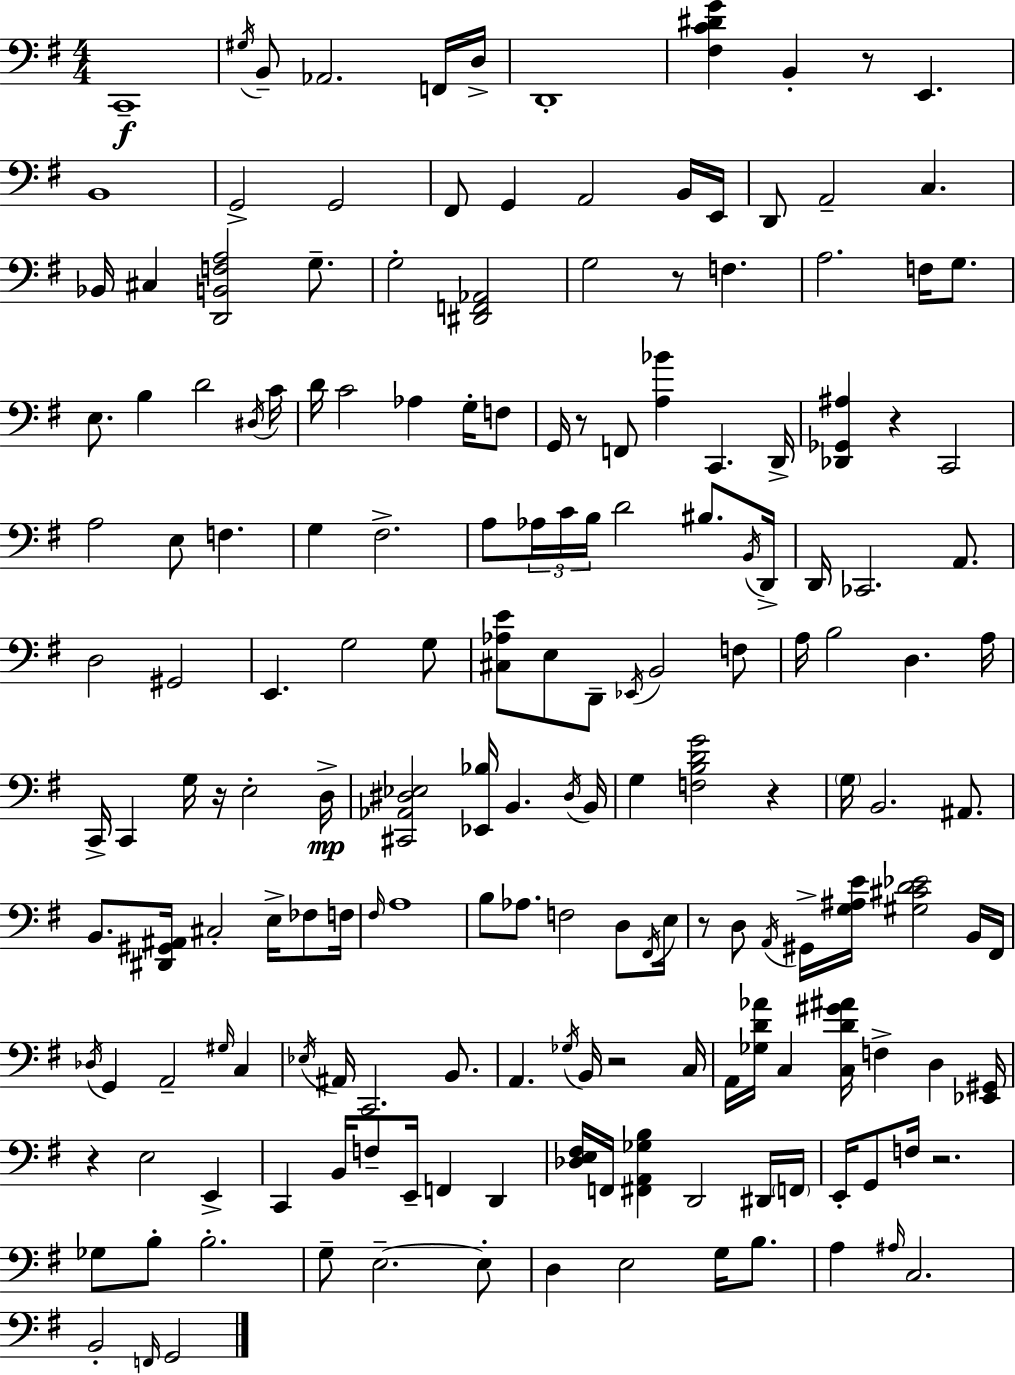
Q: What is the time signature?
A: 4/4